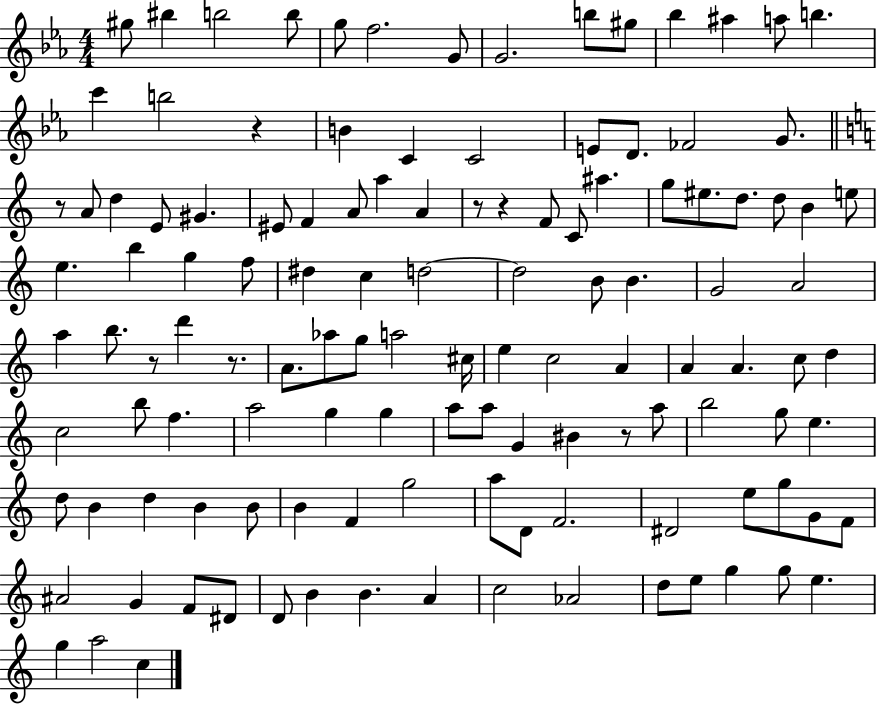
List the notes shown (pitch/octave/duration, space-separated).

G#5/e B#5/q B5/h B5/e G5/e F5/h. G4/e G4/h. B5/e G#5/e Bb5/q A#5/q A5/e B5/q. C6/q B5/h R/q B4/q C4/q C4/h E4/e D4/e. Fb4/h G4/e. R/e A4/e D5/q E4/e G#4/q. E#4/e F4/q A4/e A5/q A4/q R/e R/q F4/e C4/e A#5/q. G5/e E#5/e. D5/e. D5/e B4/q E5/e E5/q. B5/q G5/q F5/e D#5/q C5/q D5/h D5/h B4/e B4/q. G4/h A4/h A5/q B5/e. R/e D6/q R/e. A4/e. Ab5/e G5/e A5/h C#5/s E5/q C5/h A4/q A4/q A4/q. C5/e D5/q C5/h B5/e F5/q. A5/h G5/q G5/q A5/e A5/e G4/q B#4/q R/e A5/e B5/h G5/e E5/q. D5/e B4/q D5/q B4/q B4/e B4/q F4/q G5/h A5/e D4/e F4/h. D#4/h E5/e G5/e G4/e F4/e A#4/h G4/q F4/e D#4/e D4/e B4/q B4/q. A4/q C5/h Ab4/h D5/e E5/e G5/q G5/e E5/q. G5/q A5/h C5/q